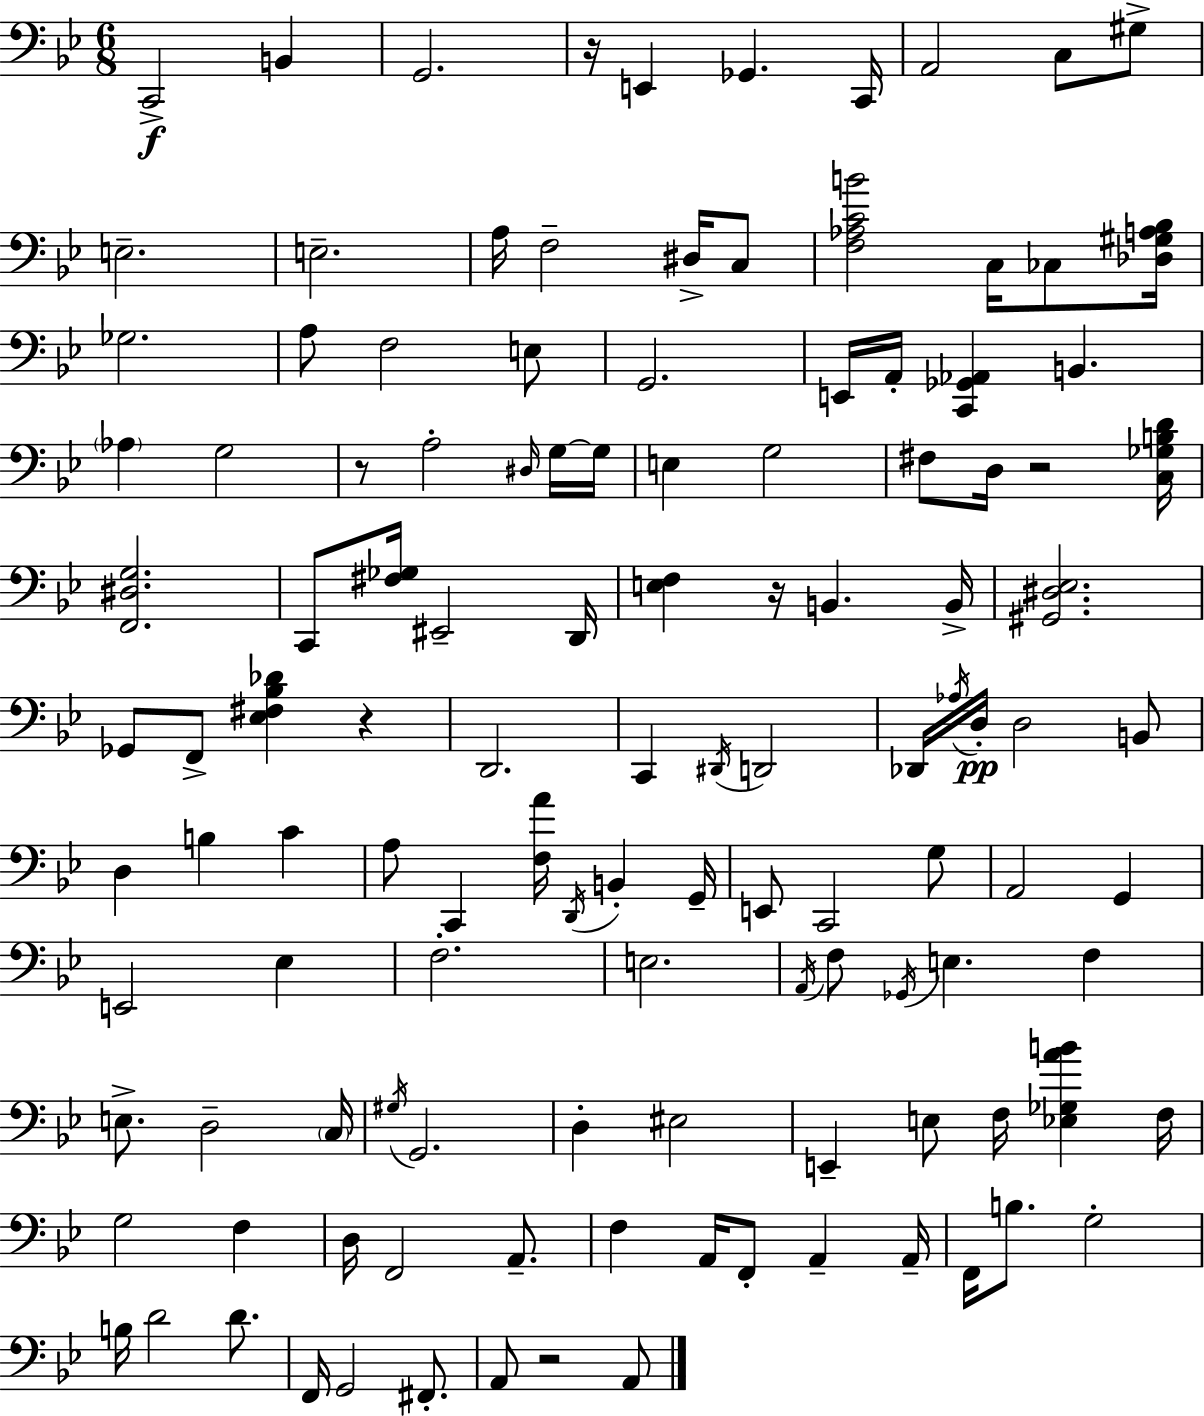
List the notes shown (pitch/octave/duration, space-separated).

C2/h B2/q G2/h. R/s E2/q Gb2/q. C2/s A2/h C3/e G#3/e E3/h. E3/h. A3/s F3/h D#3/s C3/e [F3,Ab3,C4,B4]/h C3/s Cb3/e [Db3,G#3,A3,Bb3]/s Gb3/h. A3/e F3/h E3/e G2/h. E2/s A2/s [C2,Gb2,Ab2]/q B2/q. Ab3/q G3/h R/e A3/h {D#3/s} G3/s G3/s E3/q G3/h F#3/e D3/s R/h [C3,Gb3,B3,D4]/s [F2,D#3,G3]/h. C2/e [F#3,Gb3]/s E#2/h D2/s [E3,F3]/q R/s B2/q. B2/s [G#2,D#3,Eb3]/h. Gb2/e F2/e [Eb3,F#3,Bb3,Db4]/q R/q D2/h. C2/q {D#2/s} D2/h Db2/s {Ab3/s} D3/s D3/h B2/e D3/q B3/q C4/q A3/e C2/q [F3,A4]/s {D2/s} B2/q G2/s E2/e C2/h G3/e A2/h G2/q E2/h Eb3/q F3/h. E3/h. {A2/s} F3/e {Gb2/s} E3/q. F3/q E3/e. D3/h C3/s {G#3/s} G2/h. D3/q E#3/h E2/q E3/e F3/s [Eb3,Gb3,A4,B4]/q F3/s G3/h F3/q D3/s F2/h A2/e. F3/q A2/s F2/e A2/q A2/s F2/s B3/e. G3/h B3/s D4/h D4/e. F2/s G2/h F#2/e. A2/e R/h A2/e